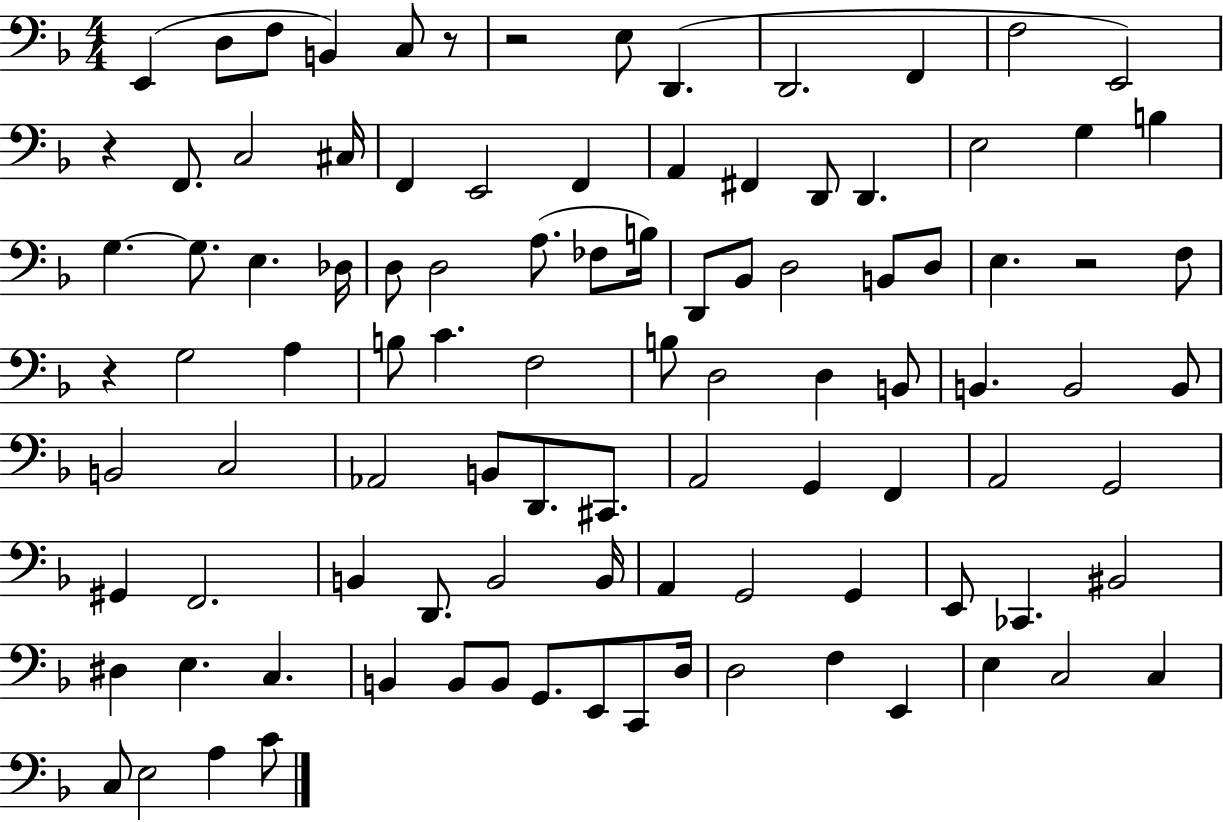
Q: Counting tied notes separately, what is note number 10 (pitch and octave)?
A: F3